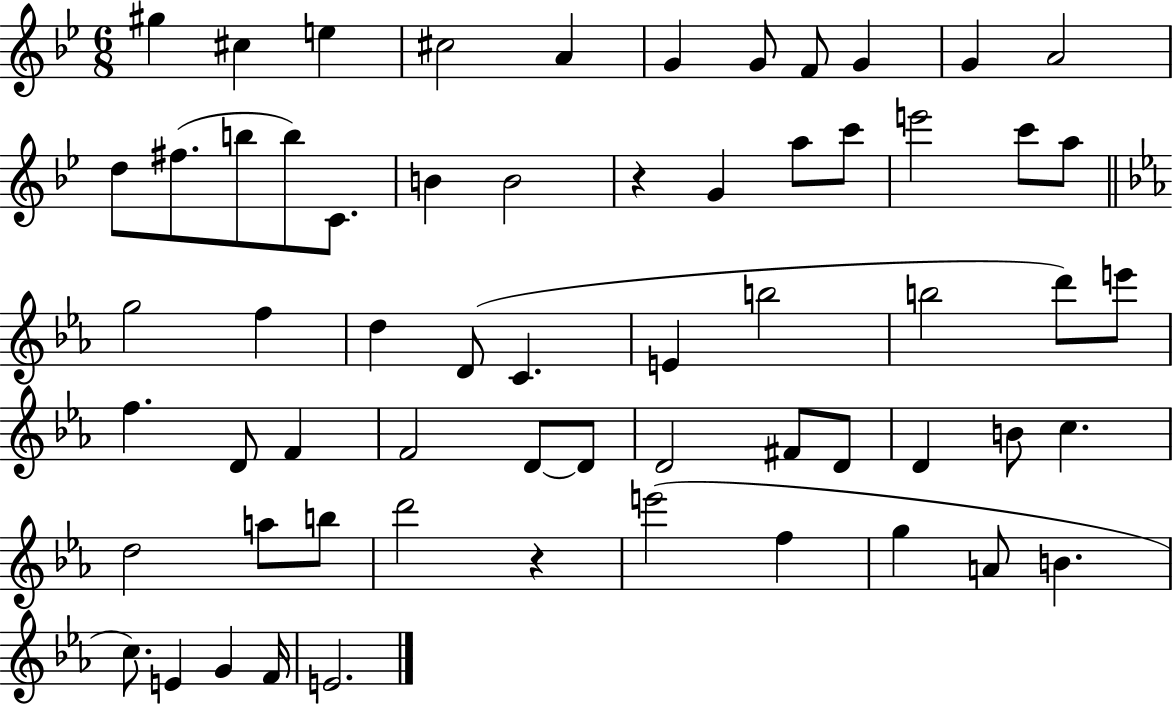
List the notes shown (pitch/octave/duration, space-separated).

G#5/q C#5/q E5/q C#5/h A4/q G4/q G4/e F4/e G4/q G4/q A4/h D5/e F#5/e. B5/e B5/e C4/e. B4/q B4/h R/q G4/q A5/e C6/e E6/h C6/e A5/e G5/h F5/q D5/q D4/e C4/q. E4/q B5/h B5/h D6/e E6/e F5/q. D4/e F4/q F4/h D4/e D4/e D4/h F#4/e D4/e D4/q B4/e C5/q. D5/h A5/e B5/e D6/h R/q E6/h F5/q G5/q A4/e B4/q. C5/e. E4/q G4/q F4/s E4/h.